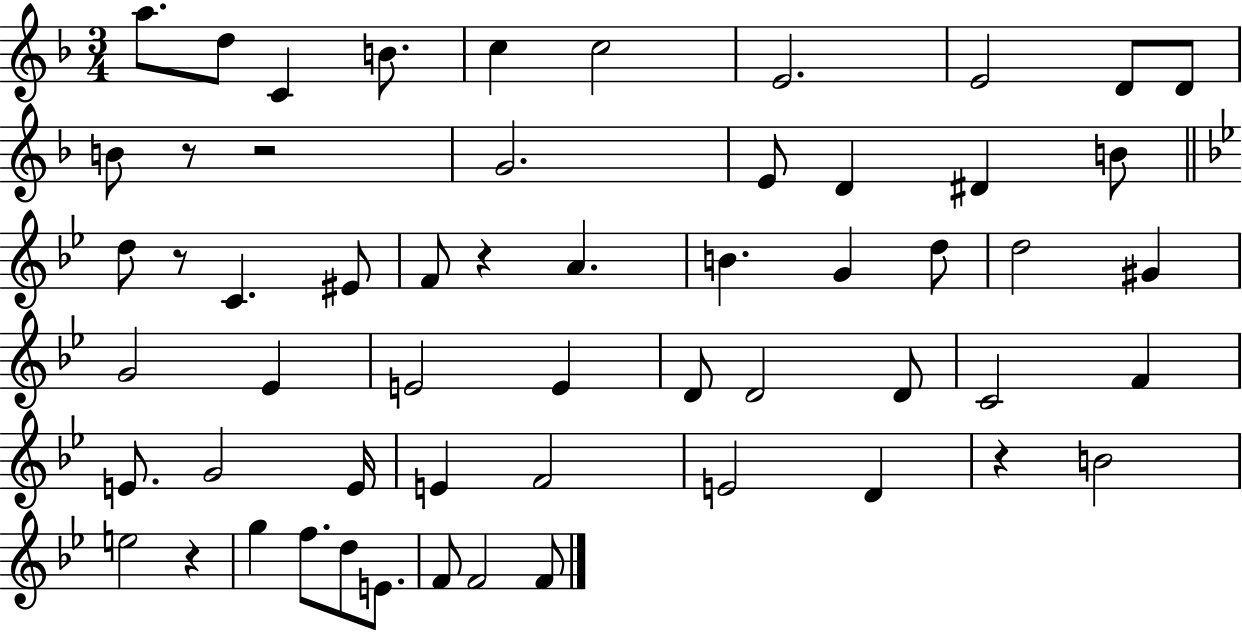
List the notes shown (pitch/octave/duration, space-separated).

A5/e. D5/e C4/q B4/e. C5/q C5/h E4/h. E4/h D4/e D4/e B4/e R/e R/h G4/h. E4/e D4/q D#4/q B4/e D5/e R/e C4/q. E#4/e F4/e R/q A4/q. B4/q. G4/q D5/e D5/h G#4/q G4/h Eb4/q E4/h E4/q D4/e D4/h D4/e C4/h F4/q E4/e. G4/h E4/s E4/q F4/h E4/h D4/q R/q B4/h E5/h R/q G5/q F5/e. D5/e E4/e. F4/e F4/h F4/e